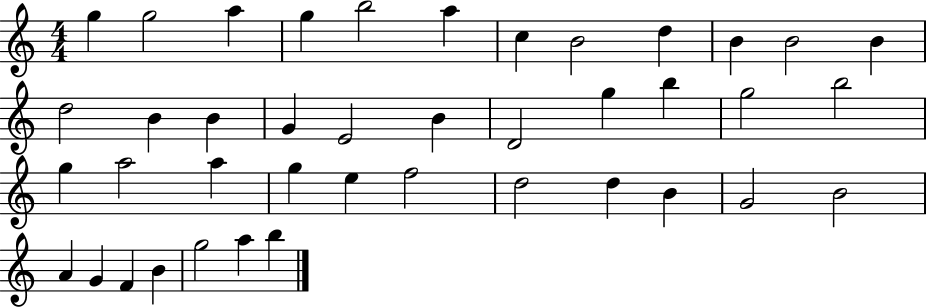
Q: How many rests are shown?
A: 0